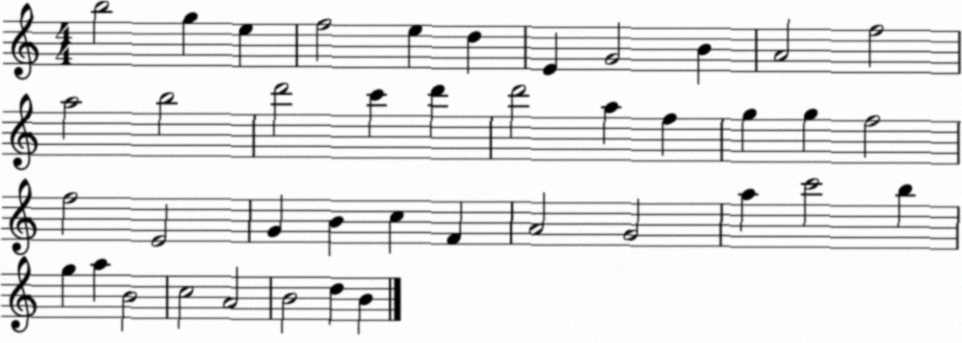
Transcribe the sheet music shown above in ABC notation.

X:1
T:
M:4/4
L:1/8
K:C
b4 g2 e2 | f4 e2 d2 | E2 G4 B2 | A4 f4 |
a4 b4 | d'4 c'2 d'2 | d'4 a2 f2 | g2 g2 f4 |
f4 E4 | G2 B2 c2 F2 | A4 G4 | a2 c'4 b2 |
g2 a2 B4 | c4 A4 | B4 d2 B2 |]